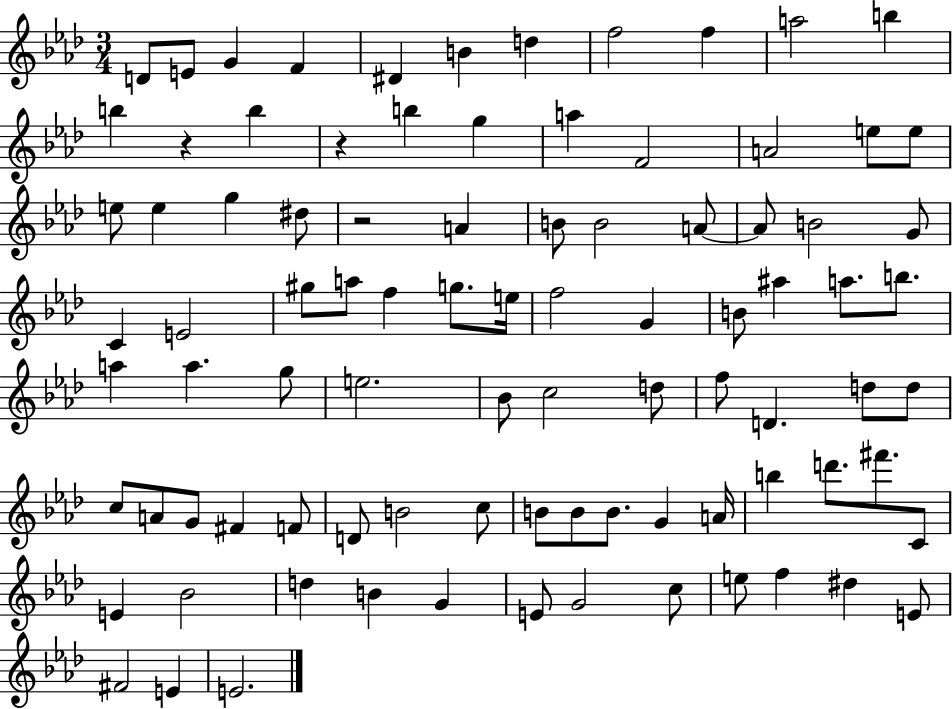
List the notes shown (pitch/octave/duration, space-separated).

D4/e E4/e G4/q F4/q D#4/q B4/q D5/q F5/h F5/q A5/h B5/q B5/q R/q B5/q R/q B5/q G5/q A5/q F4/h A4/h E5/e E5/e E5/e E5/q G5/q D#5/e R/h A4/q B4/e B4/h A4/e A4/e B4/h G4/e C4/q E4/h G#5/e A5/e F5/q G5/e. E5/s F5/h G4/q B4/e A#5/q A5/e. B5/e. A5/q A5/q. G5/e E5/h. Bb4/e C5/h D5/e F5/e D4/q. D5/e D5/e C5/e A4/e G4/e F#4/q F4/e D4/e B4/h C5/e B4/e B4/e B4/e. G4/q A4/s B5/q D6/e. F#6/e. C4/e E4/q Bb4/h D5/q B4/q G4/q E4/e G4/h C5/e E5/e F5/q D#5/q E4/e F#4/h E4/q E4/h.